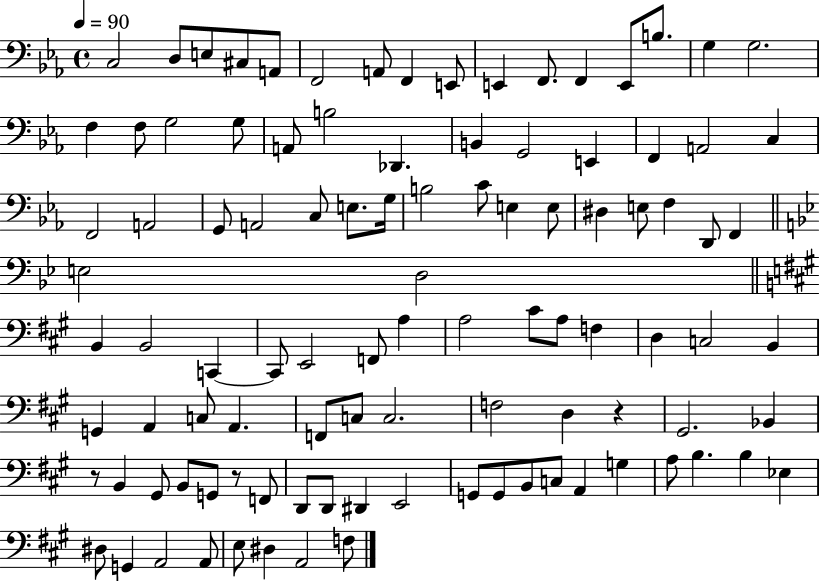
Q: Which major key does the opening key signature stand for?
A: Eb major